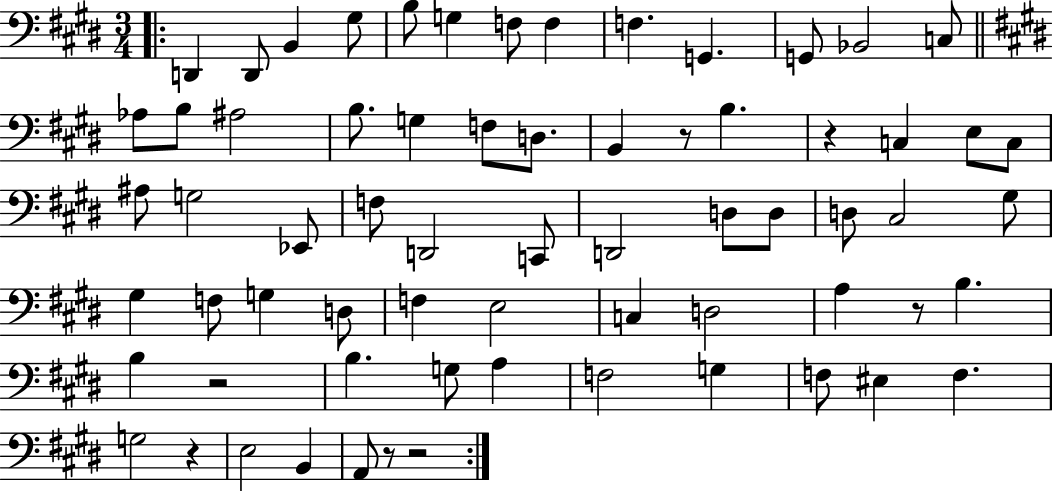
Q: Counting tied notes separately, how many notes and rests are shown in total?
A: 67